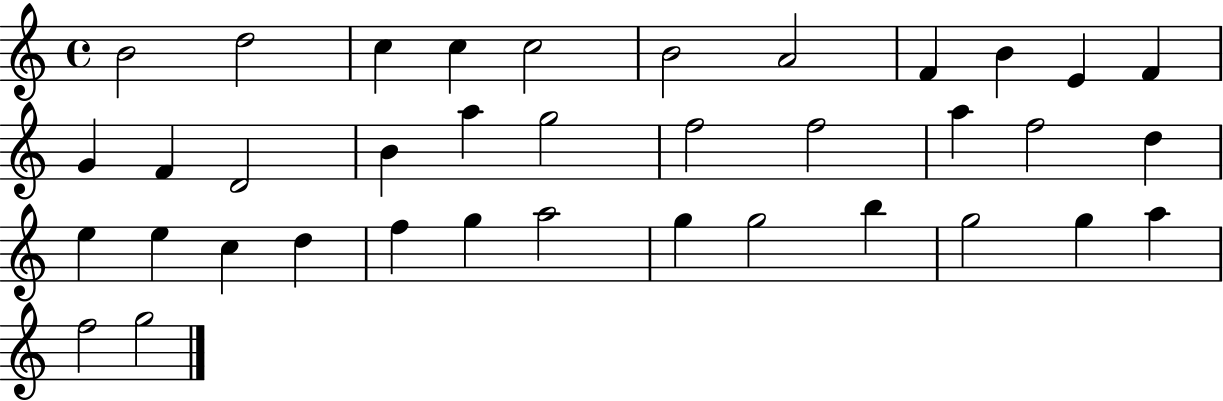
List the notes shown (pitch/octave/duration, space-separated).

B4/h D5/h C5/q C5/q C5/h B4/h A4/h F4/q B4/q E4/q F4/q G4/q F4/q D4/h B4/q A5/q G5/h F5/h F5/h A5/q F5/h D5/q E5/q E5/q C5/q D5/q F5/q G5/q A5/h G5/q G5/h B5/q G5/h G5/q A5/q F5/h G5/h